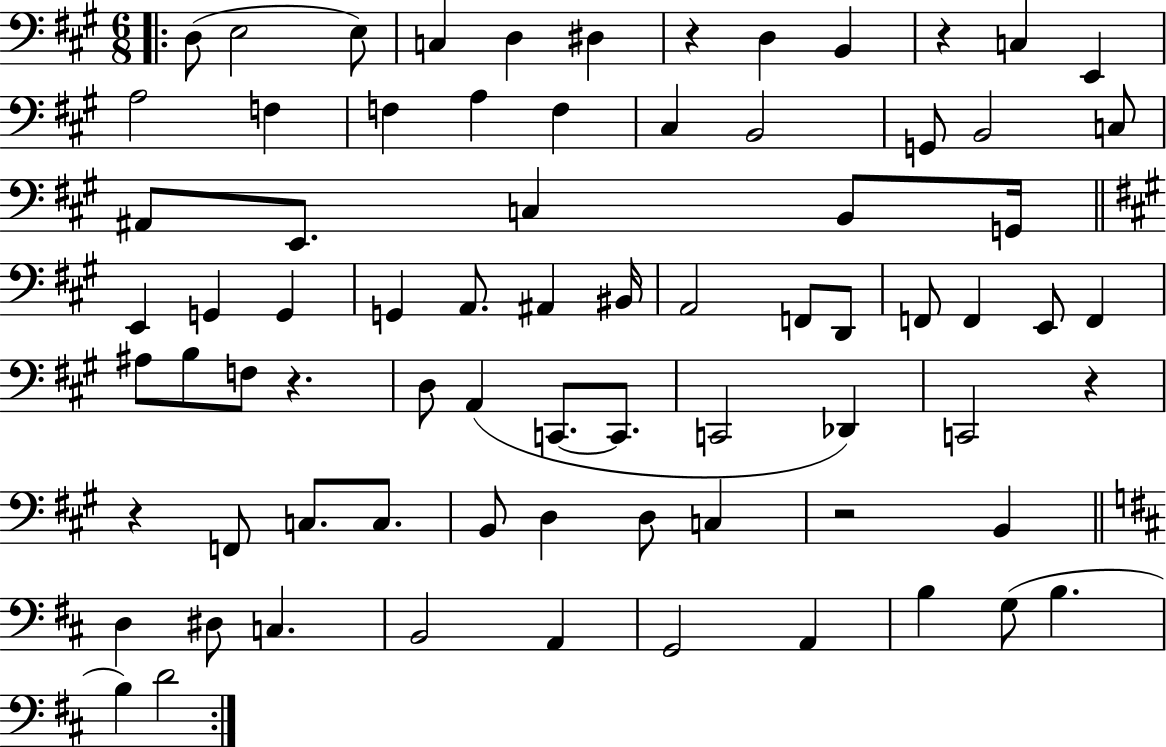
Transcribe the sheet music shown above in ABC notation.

X:1
T:
M:6/8
L:1/8
K:A clef=bass
|: (D, E,4 E,) | =C,2 D,2 ^D,2 | z2 D,2 B,,2 | z2 =C,2 E,,2 |
A,4 =F,2 | =F,2 A,2 =F,2 | C,2 B,,4 | =G,, B,,4 =C, |
^A,, E,,3/2 =C,2 B,, =G,,/2 ||
K:A clef=bass
E,,2 =G,,2 =G,,2 | =G,,2 A,,3/2 ^A,,2 ^B,,/2 | A,,4 =F,, D,, | =F,, =F,,2 E,, =F,,2 |
^A, B, =F, z3 | D, (A,,2 =C,,3/2- =C,,3/2 | =C,,4 _D,,2) | =C,,4 z2 |
z2 =F,, =C,3/2 =C,3/2 | B,, D,2 D, =C,2 | z4 B,,2 ||
K:D clef=bass
D,2 ^D, =C,3 | B,,4 A,,2 | G,,4 A,,2 | B,2 (G, B,3 |
B,2) D4 :|